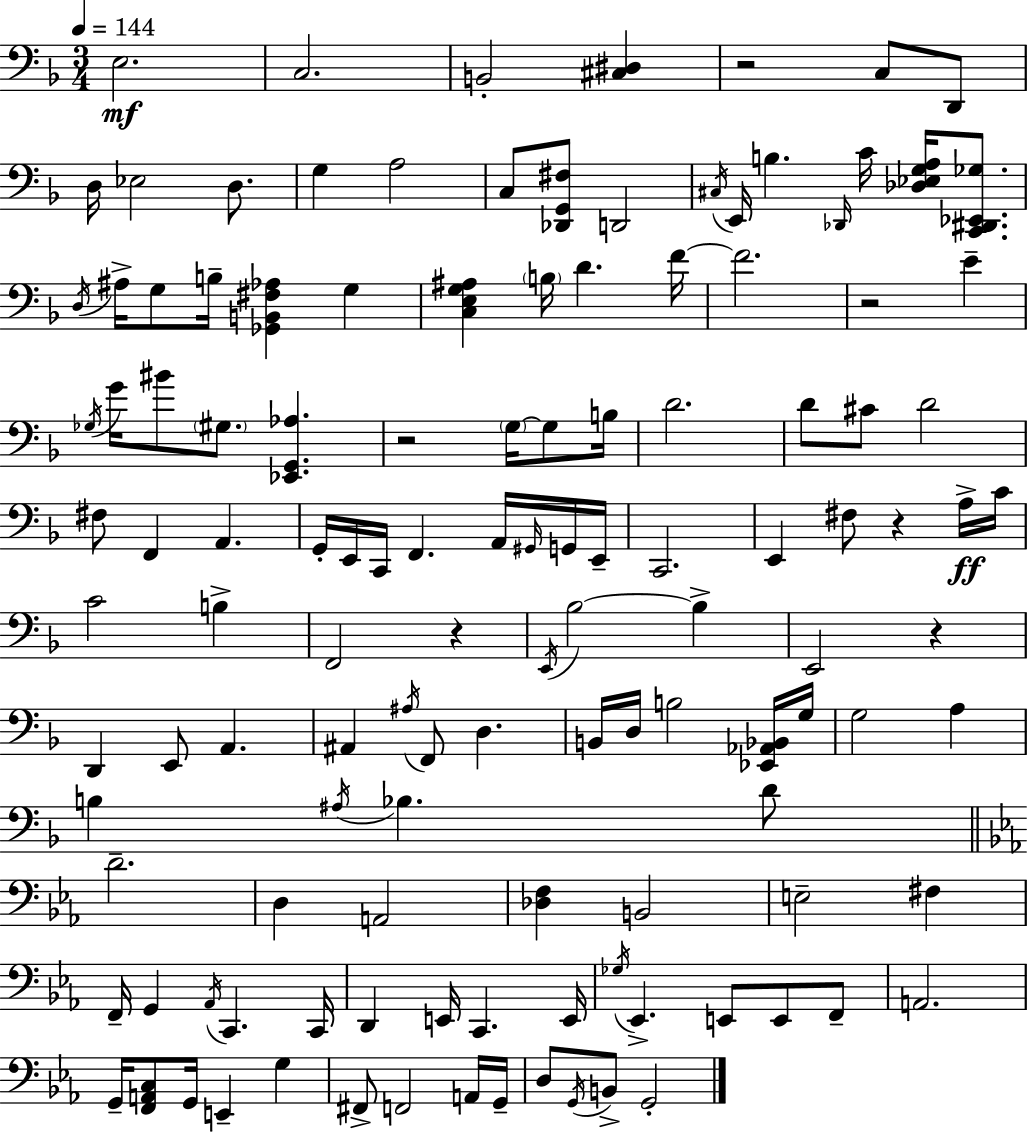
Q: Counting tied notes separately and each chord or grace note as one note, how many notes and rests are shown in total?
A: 127